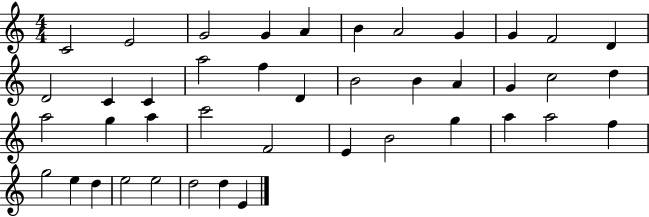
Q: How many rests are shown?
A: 0